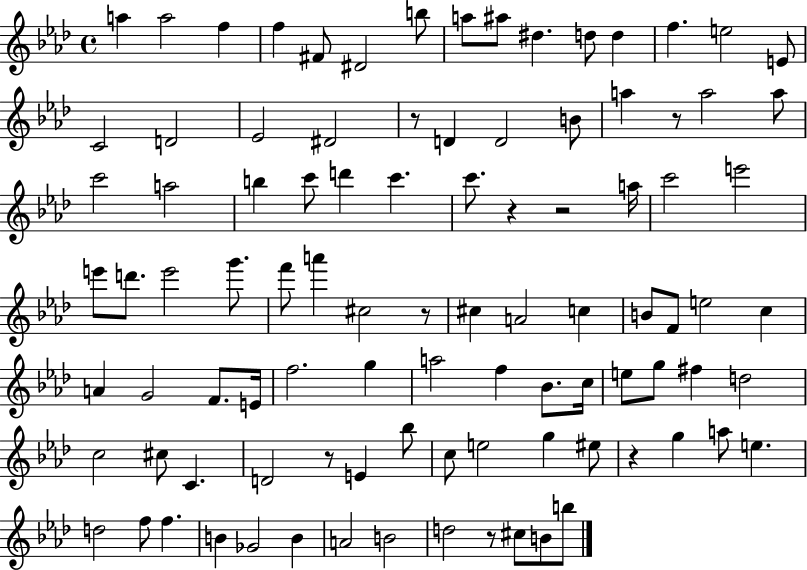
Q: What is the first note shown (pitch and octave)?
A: A5